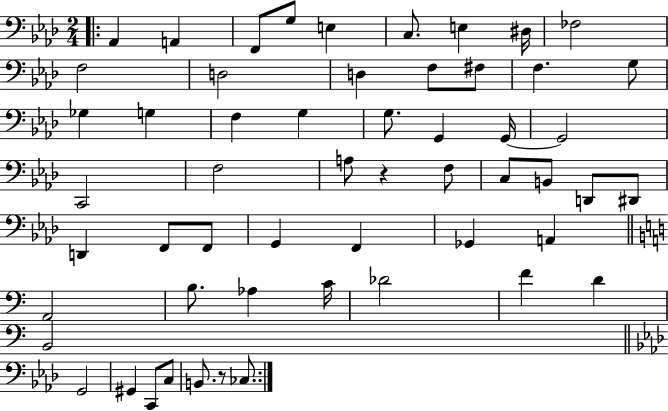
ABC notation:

X:1
T:
M:2/4
L:1/8
K:Ab clef=bass
|: A,,2 =A,,2 | F,, G, =E,2 | C,3/2 =E,2 ^D,/2 | _F,4 |
F,4 | =D,4 | =D,2 F, ^F, | F,3 G, |
_G,2 =G,2 | F,2 G,2 | G,3/2 G,,2 G,,/2- | G,,4 |
C,,4 | F,4 | =A, z2 F, | C, =B,, =D,, ^D,, |
=D,,2 F,, F,, | G,,2 F,,2 | _G,,2 =A,,2 ||
K:C clef=bass
A,,4 | B,3/2 _A,2 C/2 | _D4 | F2 D2 |
B,,4 ||
K:Ab clef=bass
G,,4 | ^G,,2 C,, C, | =B,,3/2 z _C,3/2 :|